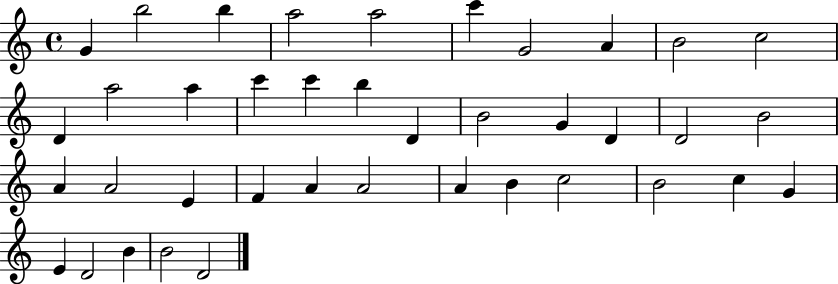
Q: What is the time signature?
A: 4/4